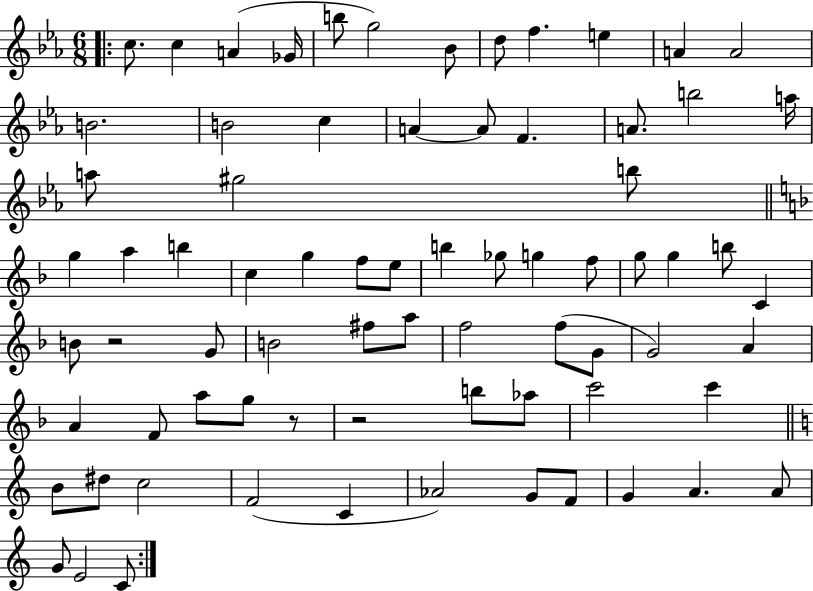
{
  \clef treble
  \numericTimeSignature
  \time 6/8
  \key ees \major
  \repeat volta 2 { \bar ".|:" c''8. c''4 a'4( ges'16 | b''8 g''2) bes'8 | d''8 f''4. e''4 | a'4 a'2 | \break b'2. | b'2 c''4 | a'4~ a'8 f'4. | a'8. b''2 a''16 | \break a''8 gis''2 b''8 | \bar "||" \break \key d \minor g''4 a''4 b''4 | c''4 g''4 f''8 e''8 | b''4 ges''8 g''4 f''8 | g''8 g''4 b''8 c'4 | \break b'8 r2 g'8 | b'2 fis''8 a''8 | f''2 f''8( g'8 | g'2) a'4 | \break a'4 f'8 a''8 g''8 r8 | r2 b''8 aes''8 | c'''2 c'''4 | \bar "||" \break \key a \minor b'8 dis''8 c''2 | f'2( c'4 | aes'2) g'8 f'8 | g'4 a'4. a'8 | \break g'8 e'2 c'8 | }
}